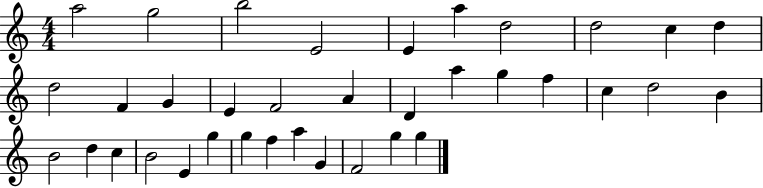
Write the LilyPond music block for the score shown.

{
  \clef treble
  \numericTimeSignature
  \time 4/4
  \key c \major
  a''2 g''2 | b''2 e'2 | e'4 a''4 d''2 | d''2 c''4 d''4 | \break d''2 f'4 g'4 | e'4 f'2 a'4 | d'4 a''4 g''4 f''4 | c''4 d''2 b'4 | \break b'2 d''4 c''4 | b'2 e'4 g''4 | g''4 f''4 a''4 g'4 | f'2 g''4 g''4 | \break \bar "|."
}